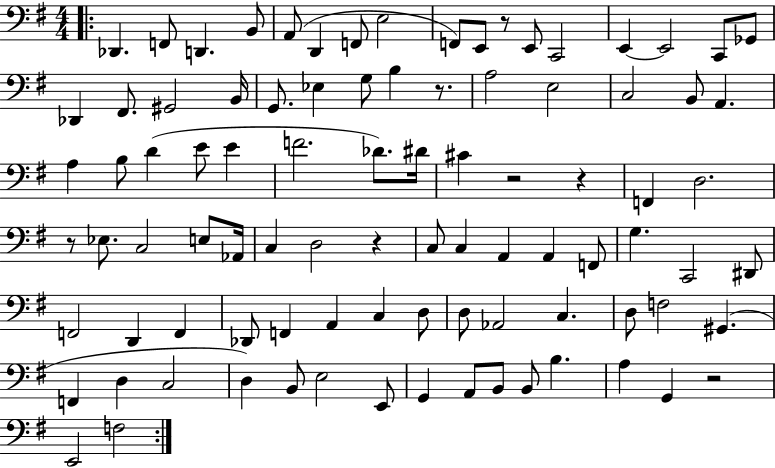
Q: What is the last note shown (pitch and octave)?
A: F3